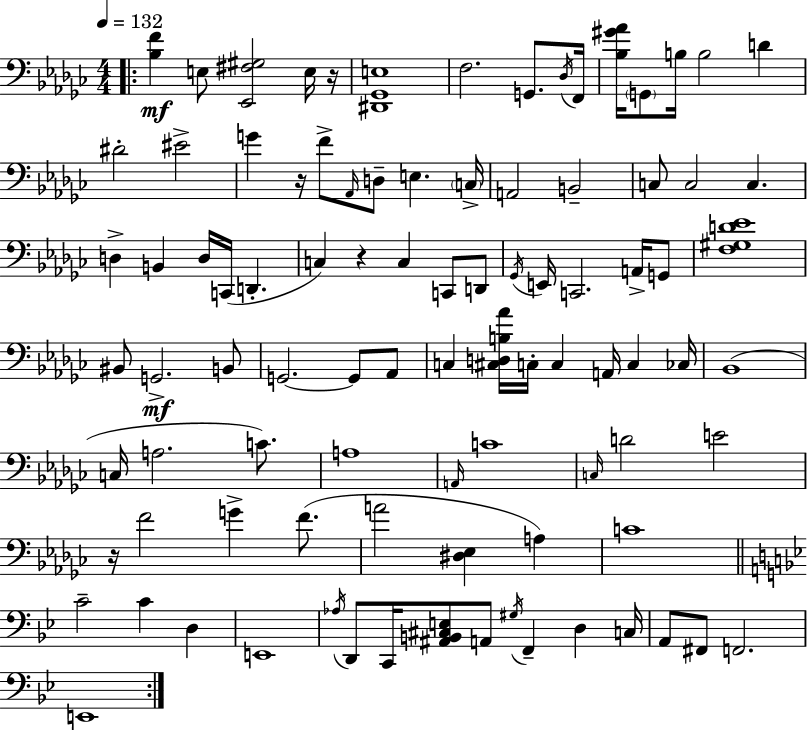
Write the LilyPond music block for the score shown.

{
  \clef bass
  \numericTimeSignature
  \time 4/4
  \key ees \minor
  \tempo 4 = 132
  \repeat volta 2 { \bar ".|:" <bes f'>4\mf e8 <ees, fis gis>2 e16 r16 | <dis, ges, e>1 | f2. g,8. \acciaccatura { des16 } f,16 | <bes gis' aes'>16 \parenthesize g,8 b16 b2 d'4 | \break dis'2-. eis'2-> | g'4 r16 f'8-> \grace { aes,16 } d8-- e4. \parenthesize c16-> | a,2 b,2-- | c8 c2 c4. | \break d4-> b,4 d16 c,16( d,4.-. | c4) r4 c4 c,8 d,8 | \acciaccatura { ges,16 } e,16 c,2. a,16-> g,8 | <f gis d' ees'>1 | \break bis,8 g,2.->\mf b,8 | g,2.~ g,8 aes,8 | c4 <cis d b aes'>16 c16-. c4 a,16 c4 ces16 | bes,1( | \break c16 a2. c'8.) | a1 | \grace { a,16 } c'1 | \grace { c16 } d'2 e'2 | \break r16 f'2 g'4-> f'8.( | a'2 <dis ees>4 a4) | c'1 | \bar "||" \break \key bes \major c'2-- c'4 d4 | e,1 | \acciaccatura { aes16 } d,8 c,16 <ais, b, cis e>8 a,8 \acciaccatura { gis16 } f,4-- d4 c16 | a,8 fis,8 f,2. | \break e,1 | }
}